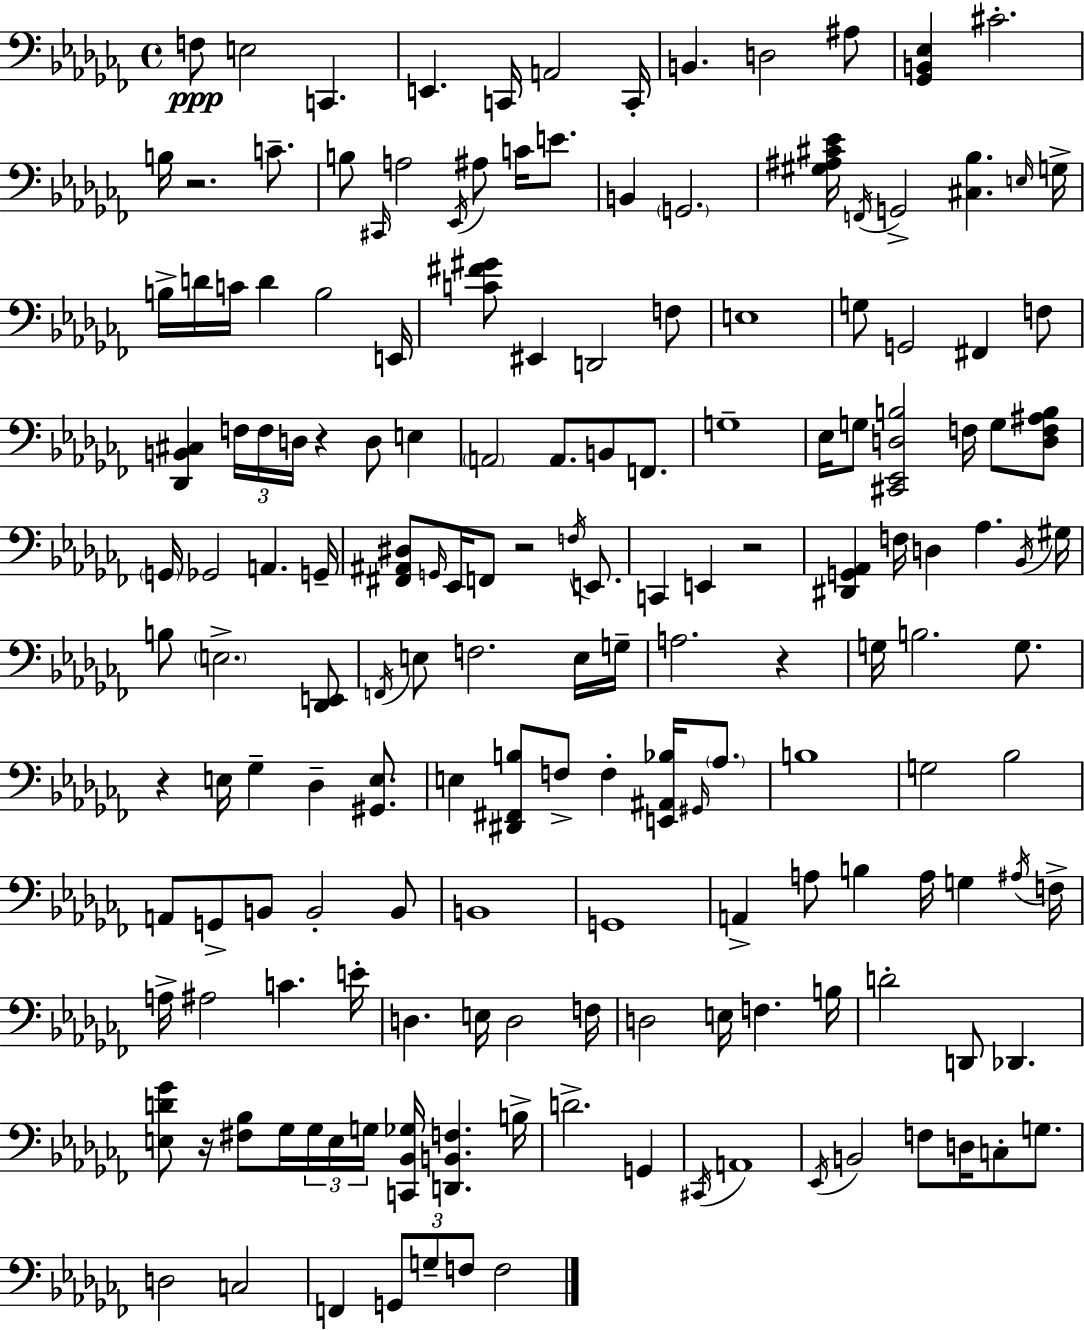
{
  \clef bass
  \time 4/4
  \defaultTimeSignature
  \key aes \minor
  f8\ppp e2 c,4. | e,4. c,16 a,2 c,16-. | b,4. d2 ais8 | <ges, b, ees>4 cis'2.-. | \break b16 r2. c'8.-- | b8 \grace { cis,16 } a2 \acciaccatura { ees,16 } ais8 c'16 e'8. | b,4 \parenthesize g,2. | <gis ais cis' ees'>16 \acciaccatura { f,16 } g,2-> <cis bes>4. \grace { e16 } g16-> | \break b16-> d'16 c'16 d'4 b2 e,16 | <c' fis' gis'>8 eis,4 d,2 f8 | e1 | g8 g,2 fis,4 f8 | \break <des, b, cis>4 \tuplet 3/2 { f16 f16 d16 } r4 d8 e4 | \parenthesize a,2 a,8. b,8 f,8. | g1-- | ees16 g8 <cis, ees, d b>2 f16 g8 <d f ais b>8 | \break \parenthesize g,16 ges,2 a,4. g,16-- | <fis, ais, dis>8 \grace { g,16 } ees,16 f,8 r2 \acciaccatura { f16 } e,8. | c,4 e,4 r2 | <dis, g, aes,>4 f16 d4 aes4. \acciaccatura { bes,16 } gis16 | \break b8 \parenthesize e2.-> <des, e,>8 | \acciaccatura { f,16 } e8 f2. e16 g16-- | a2. r4 | g16 b2. g8. | \break r4 e16 ges4-- des4-- <gis, e>8. | e4 <dis, fis, b>8 f8-> f4-. <e, ais, bes>16 \grace { gis,16 } \parenthesize aes8. | b1 | g2 bes2 | \break a,8 g,8-> b,8 b,2-. b,8 | b,1 | g,1 | a,4-> a8 b4 a16 g4 \acciaccatura { ais16 } f16-> | \break a16-> ais2 c'4. e'16-. | d4. e16 d2 f16 | d2 e16 f4. b16 | d'2-. d,8 des,4. | \break <e d' ges'>8 r16 <fis bes>8 ges16 \tuplet 3/2 { ges16 e16 g16 } <c, bes, ges>16 <d, b, f>4. b16-> | d'2.-> g,4 | \acciaccatura { cis,16 } a,1 | \acciaccatura { ees,16 } b,2 f8 d16 c8-. g8. | \break d2 c2 | f,4 \tuplet 3/2 { g,8 g8-- f8 } f2 | \bar "|."
}